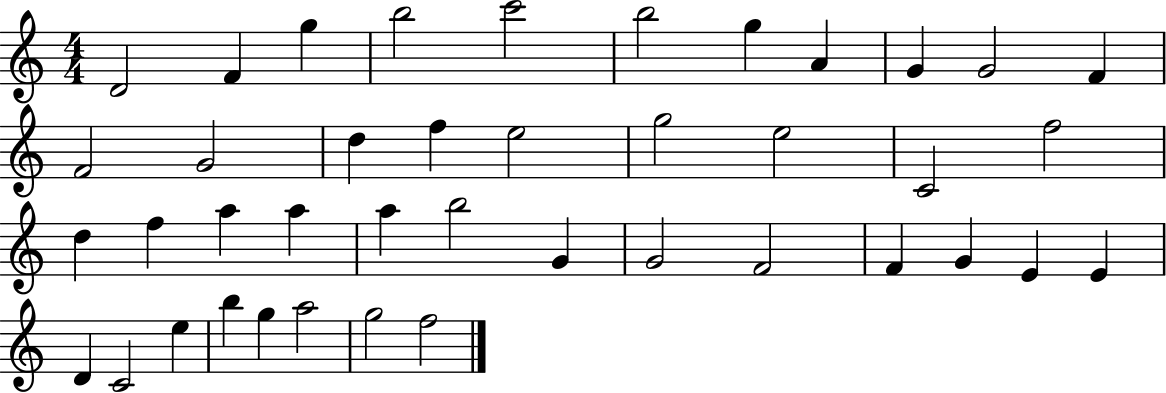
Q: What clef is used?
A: treble